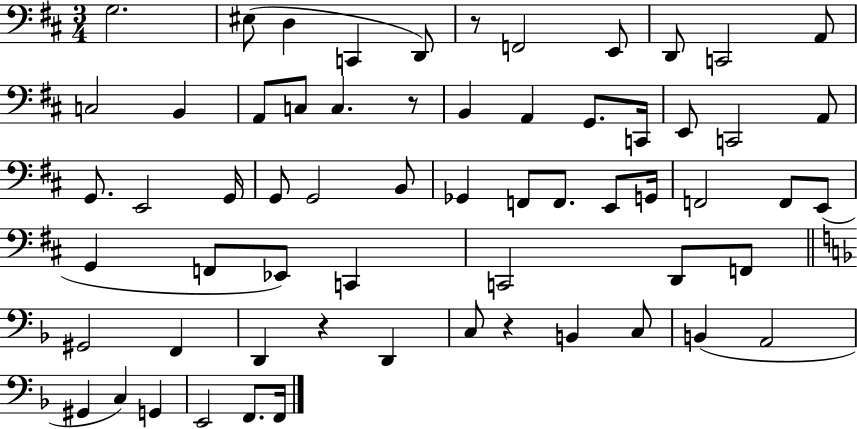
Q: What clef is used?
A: bass